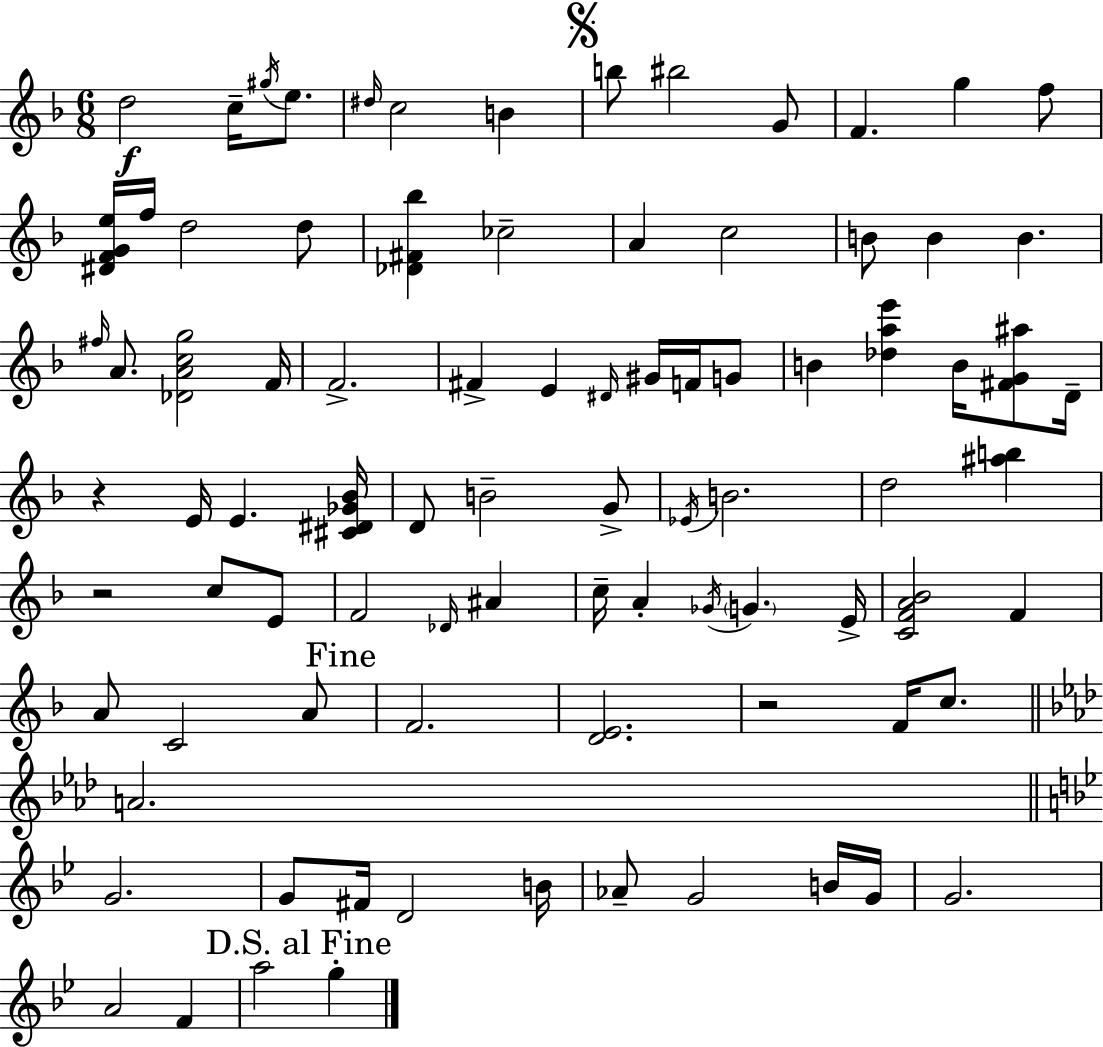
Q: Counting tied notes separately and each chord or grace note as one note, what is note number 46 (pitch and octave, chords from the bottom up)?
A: G4